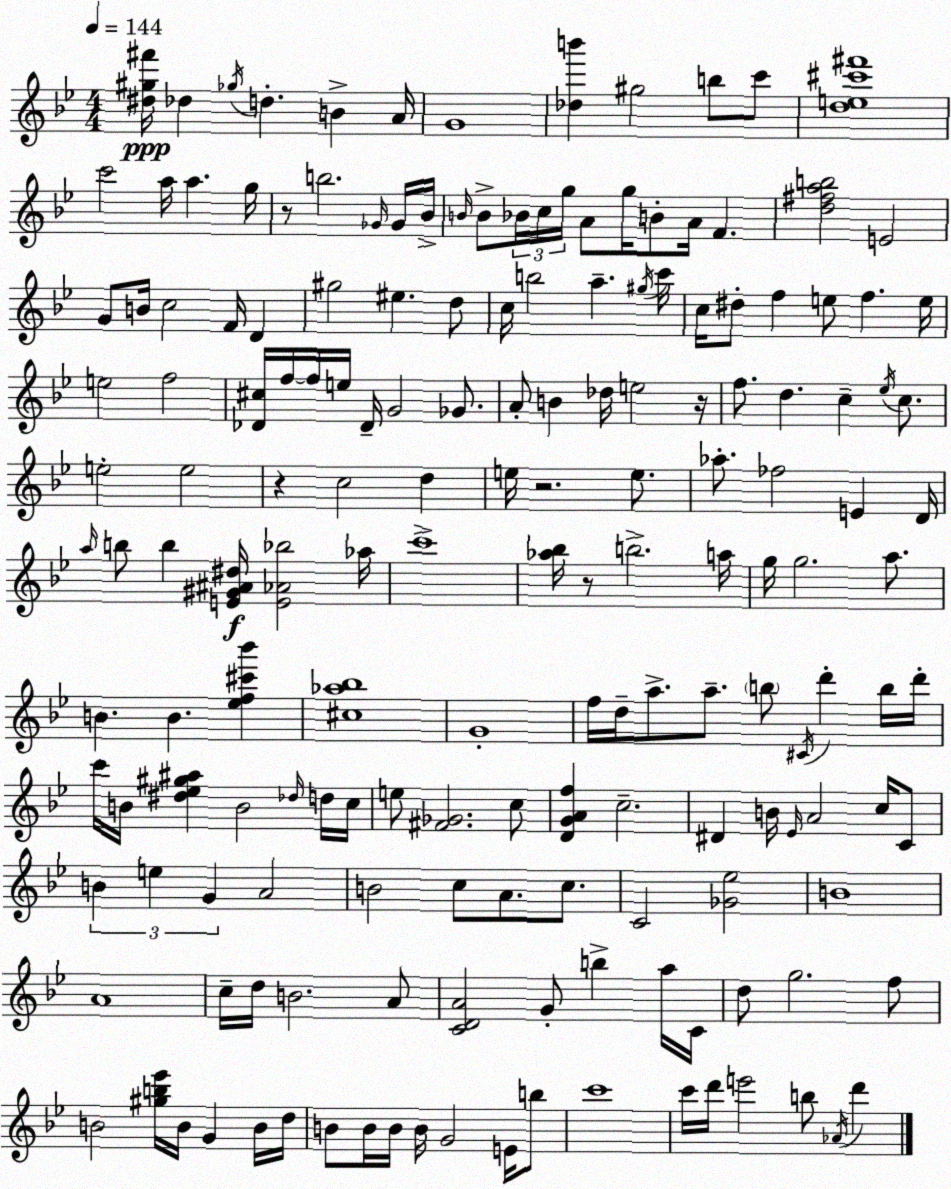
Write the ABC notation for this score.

X:1
T:
M:4/4
L:1/8
Q:1/4=144
K:Bb
!ppp![^d^g^f']/2 _d2 {/_g/2} .=d3 !accent!=B2 A/2 | G8 | [_d=b']2 ^g4 =b c' | [d=e^c'^f']8 |
c'4 a/2 a3 g/2 | z =b6 {_G/2} _G/2 !accent!_B/2 | {=B/2} !accent!=B (3_B/2 c/2 g/2 A g/2 .=B A/2 F3 | [d^fa=b]4 =E4 |
G =B/2 c4 F/2 D2 | ^g4 ^e3 d | c/2 =b4 !tenuto!a3 {/^g/2} c'/2 | c/2 .^d f2 =e f3 =e/2 |
=e4 f4 | [_D^c]/2 f/2- f/2 =e/2 !tenuto!_D/2 G4 _G3/2 | .A =B2 _d/2 =e4 z/2 | f3/2 d3 !tenuto!c2 {/e/2} c3/2 |
.=e4 =e4 | z2 c4 d2 | =e/2 z6 =e3/2 | ._a3/2 _f4 =E2 D/2 |
{a/2} =b =b2 !f![=E^G^A^d]/2 [=E_A_b]4 _a/2 | !accent!c'8 | [_ab]/2 z !accent!=b6 =a/2 | g/2 g6 a3/2 |
=B3 =B3 [ef^c'_b']2 | [^c_ab]8 | .G8 | f/2 !tenuto!d/2 !accent!a3/2 !tenuto!a3/2 =b {/^C/2} .d'2 =b/2 .d'/2 |
c'/2 =B/2 [^de^g^a]2 =B4 {_d/2} =d/2 c/2 | =e [^F_G]6 c | [DGAf]2 !tenuto!c6 | ^D2 =B/2 {E/2} A4 c/2 C |
(3=B2 =e2 G2 A4 | =B4 c A3/2 c3/2 | C4 [_Ge]4 | =B8 |
A8 | !tenuto!c/2 d/2 =B6 A | [CDA]4 .G !accent!=b2 a/2 C/2 | d g6 f |
=B4 [^g=be']/2 =B/2 =G2 =B/2 d/2 | =B =B/2 =B/2 =B/2 G4 =E/2 =b | c'8 | c'/2 d'/2 =e'4 =b {/_A/2} d'2 |]